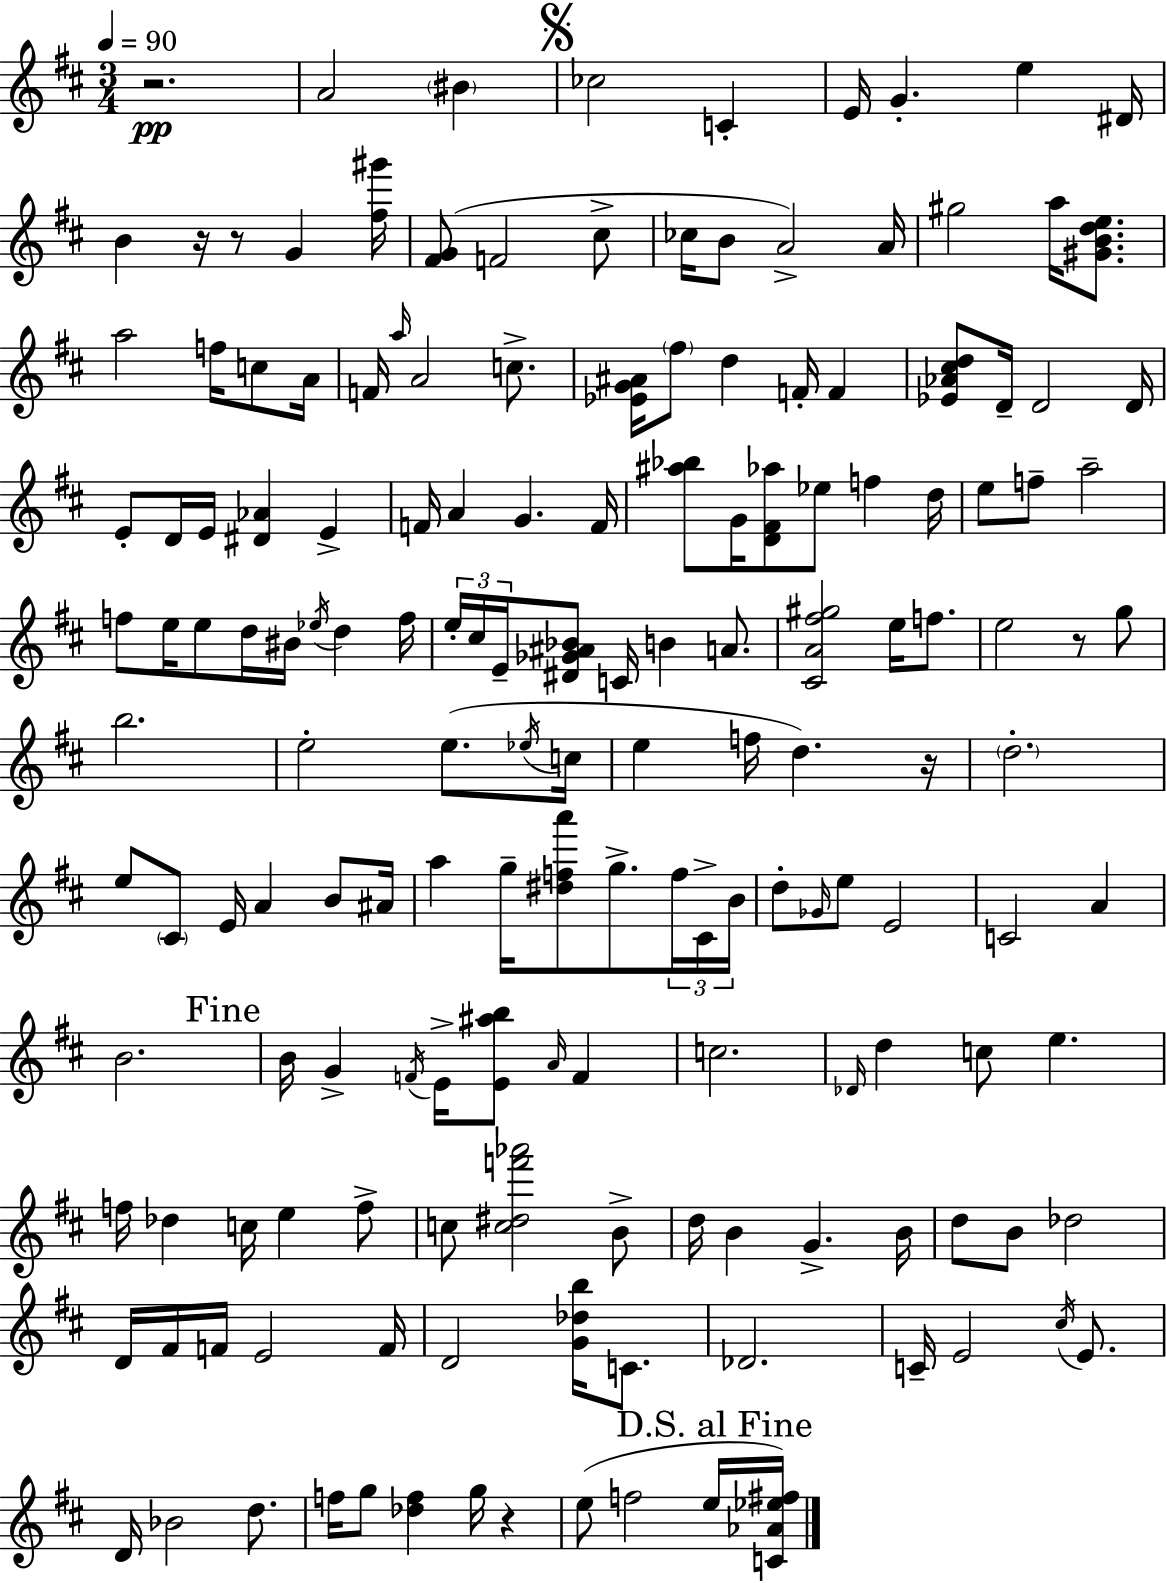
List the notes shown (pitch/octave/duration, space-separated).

R/h. A4/h B#4/q Cb5/h C4/q E4/s G4/q. E5/q D#4/s B4/q R/s R/e G4/q [F#5,G#6]/s [F#4,G4]/e F4/h C#5/e Cb5/s B4/e A4/h A4/s G#5/h A5/s [G#4,B4,D5,E5]/e. A5/h F5/s C5/e A4/s F4/s {A5/s} A4/h C5/e. [Eb4,G4,A#4]/s F#5/e D5/q F4/s F4/q [Eb4,Ab4,C#5,D5]/e D4/s D4/h D4/s E4/e D4/s E4/s [D#4,Ab4]/q E4/q F4/s A4/q G4/q. F4/s [A#5,Bb5]/e G4/s [D4,F#4,Ab5]/e Eb5/e F5/q D5/s E5/e F5/e A5/h F5/e E5/s E5/e D5/s B#4/s {Eb5/s} D5/q F5/s 3(E5/s C#5/s E4/s) [D#4,Gb4,A#4,Bb4]/e C4/s B4/q A4/e. [C#4,A4,F#5,G#5]/h E5/s F5/e. E5/h R/e G5/e B5/h. E5/h E5/e. {Eb5/s} C5/s E5/q F5/s D5/q. R/s D5/h. E5/e C#4/e E4/s A4/q B4/e A#4/s A5/q G5/s [D#5,F5,A6]/e G5/e. 3(F5/s C#4/s B4/s) D5/e {Gb4/s} E5/e E4/h C4/h A4/q B4/h. B4/s G4/q {F4/s} E4/s [E4,A#5,B5]/e {A4/s} F4/q C5/h. {Db4/s} D5/q C5/e E5/q. F5/s Db5/q C5/s E5/q F5/e C5/e [C5,D#5,F6,Ab6]/h B4/e D5/s B4/q G4/q. B4/s D5/e B4/e Db5/h D4/s F#4/s F4/s E4/h F4/s D4/h [G4,Db5,B5]/s C4/e. Db4/h. C4/s E4/h {C#5/s} E4/e. D4/s Bb4/h D5/e. F5/s G5/e [Db5,F5]/q G5/s R/q E5/e F5/h E5/s [C4,Ab4,Eb5,F#5]/s